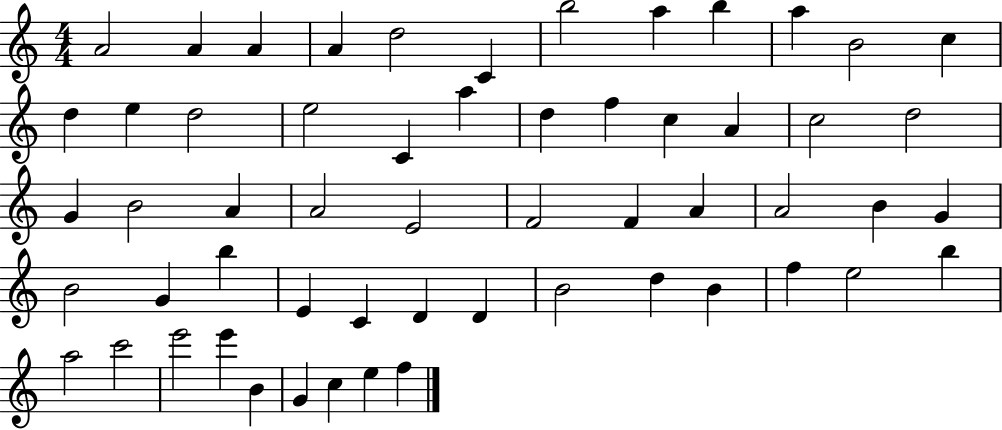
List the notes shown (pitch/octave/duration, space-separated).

A4/h A4/q A4/q A4/q D5/h C4/q B5/h A5/q B5/q A5/q B4/h C5/q D5/q E5/q D5/h E5/h C4/q A5/q D5/q F5/q C5/q A4/q C5/h D5/h G4/q B4/h A4/q A4/h E4/h F4/h F4/q A4/q A4/h B4/q G4/q B4/h G4/q B5/q E4/q C4/q D4/q D4/q B4/h D5/q B4/q F5/q E5/h B5/q A5/h C6/h E6/h E6/q B4/q G4/q C5/q E5/q F5/q